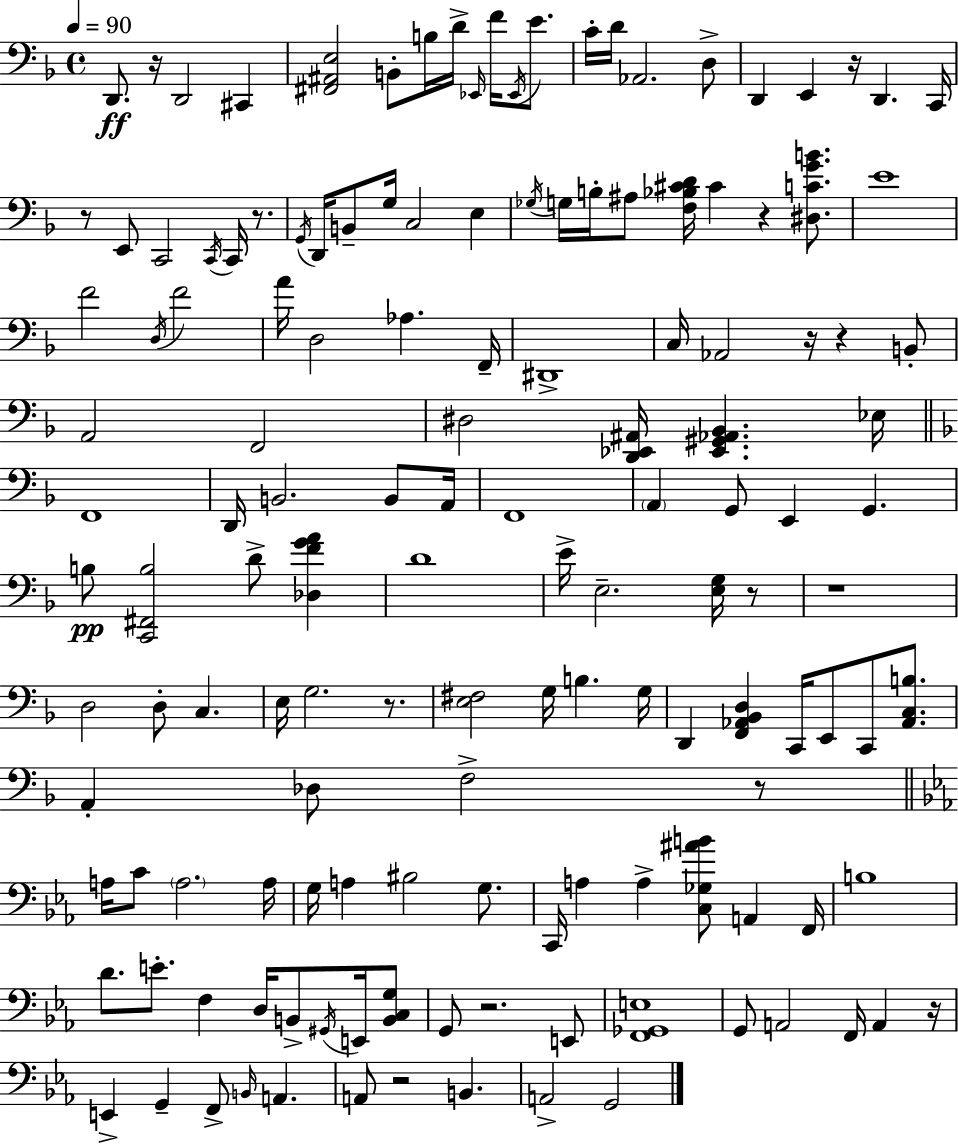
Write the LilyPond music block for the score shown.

{
  \clef bass
  \time 4/4
  \defaultTimeSignature
  \key d \minor
  \tempo 4 = 90
  d,8.\ff r16 d,2 cis,4 | <fis, ais, e>2 b,8-. b16 d'16-> \grace { ees,16 } f'16 \acciaccatura { ees,16 } e'8. | c'16-. d'16 aes,2. d8-> | d,4 e,4 r16 d,4. c,16 | \break r8 e,8 c,2 \acciaccatura { c,16 } c,16 r8. | \acciaccatura { g,16 } d,16 b,8-- g16 c2 e4 | \acciaccatura { ges16 } g16 b16-. ais8 <f bes cis' d'>16 cis'4 r4 <dis c' g' b'>8. | e'1 | \break f'2 \acciaccatura { d16 } f'2 | a'16 d2 aes4. f,16-- | dis,1-> | c16 aes,2 r16 r4 b,8-. | \break a,2 f,2 | dis2 <d, ees, ais,>16 <ees, gis, aes, bes,>4. ees16 | \bar "||" \break \key f \major f,1 | d,16 b,2. b,8 a,16 | f,1 | \parenthesize a,4 g,8 e,4 g,4. | \break b8\pp <c, fis, b>2 d'8-> <des f' g' a'>4 | d'1 | e'16-> e2.-- <e g>16 r8 | r1 | \break d2 d8-. c4. | e16 g2. r8. | <e fis>2 g16 b4. g16 | d,4 <f, aes, bes, d>4 c,16 e,8 c,8 <aes, c b>8. | \break a,4-. des8 f2-> r8 | \bar "||" \break \key ees \major a16 c'8 \parenthesize a2. a16 | g16 a4 bis2 g8. | c,16 a4 a4-> <c ges ais' b'>8 a,4 f,16 | b1 | \break d'8. e'8.-. f4 d16 b,8-> \acciaccatura { gis,16 } e,16 <b, c g>8 | g,8 r2. e,8 | <f, ges, e>1 | g,8 a,2 f,16 a,4 r16 | \break e,4-> g,4-- f,8-> \grace { b,16 } a,4. | a,8 r2 b,4. | a,2-> g,2 | \bar "|."
}